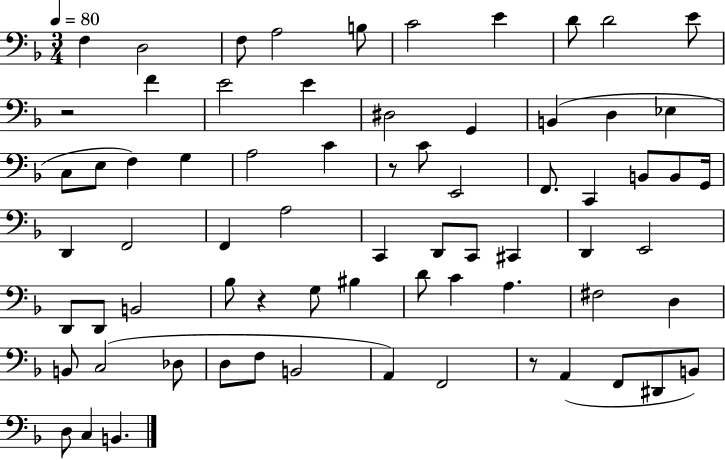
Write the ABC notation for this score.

X:1
T:
M:3/4
L:1/8
Q:1/4=80
K:F clef=bass
F,2 D,4 | F, A,4 =B, | C4 E2 | D D4 E |
z4 F2 | E4 E2 | ^D,4 G,,2 | (=B,,2 D,2 _E,2 |
C, E, F,2) G,2 | A,4 C2 | z C E,,4 | F,,3/2 C,,2 =B,, =B,, G,,/2 |
D,,2 F,,4 | F,,2 A,4 | C,,2 D,, C,, ^C,,2 | D,,2 E,,4 |
D,, D,, =B,,4 | B, z2 G, ^B,2 | D C2 A,3 | ^F,4 D,2 |
=B,, (C,4 _D, | D, F, =B,,4 | A,,2) F,,4 | z (A,,2 F,, ^D,, =B,,) |
D, C,2 =B,,3 |]